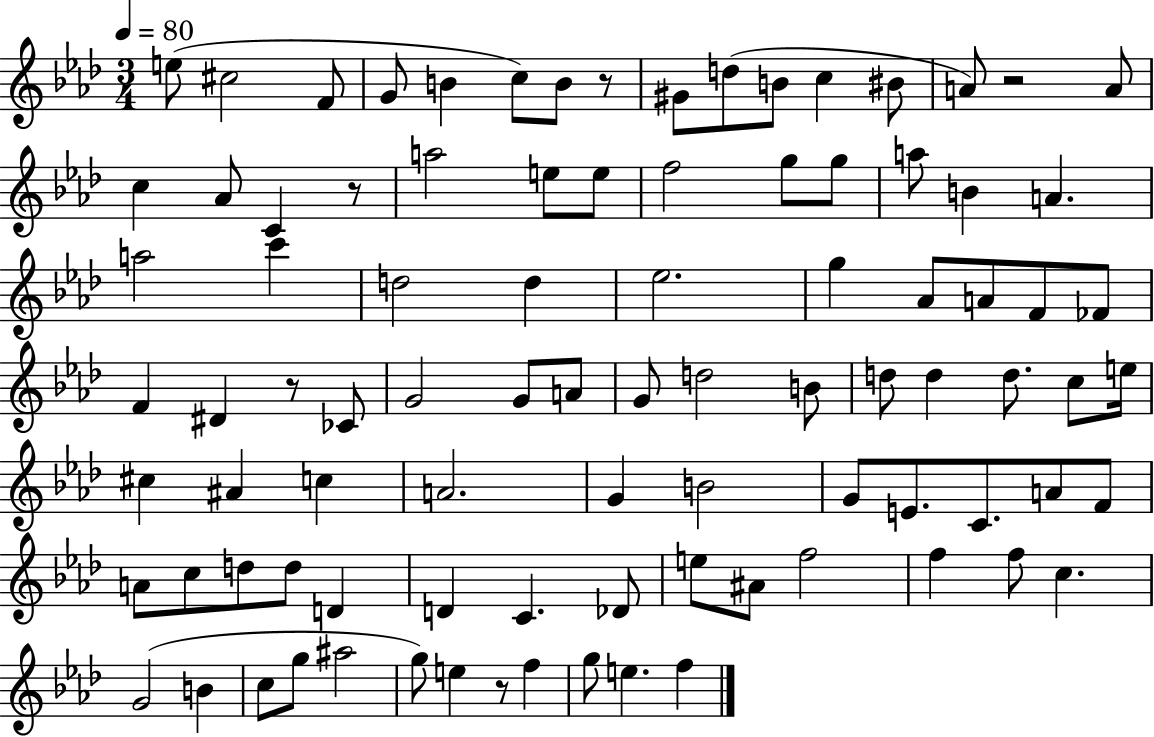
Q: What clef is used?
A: treble